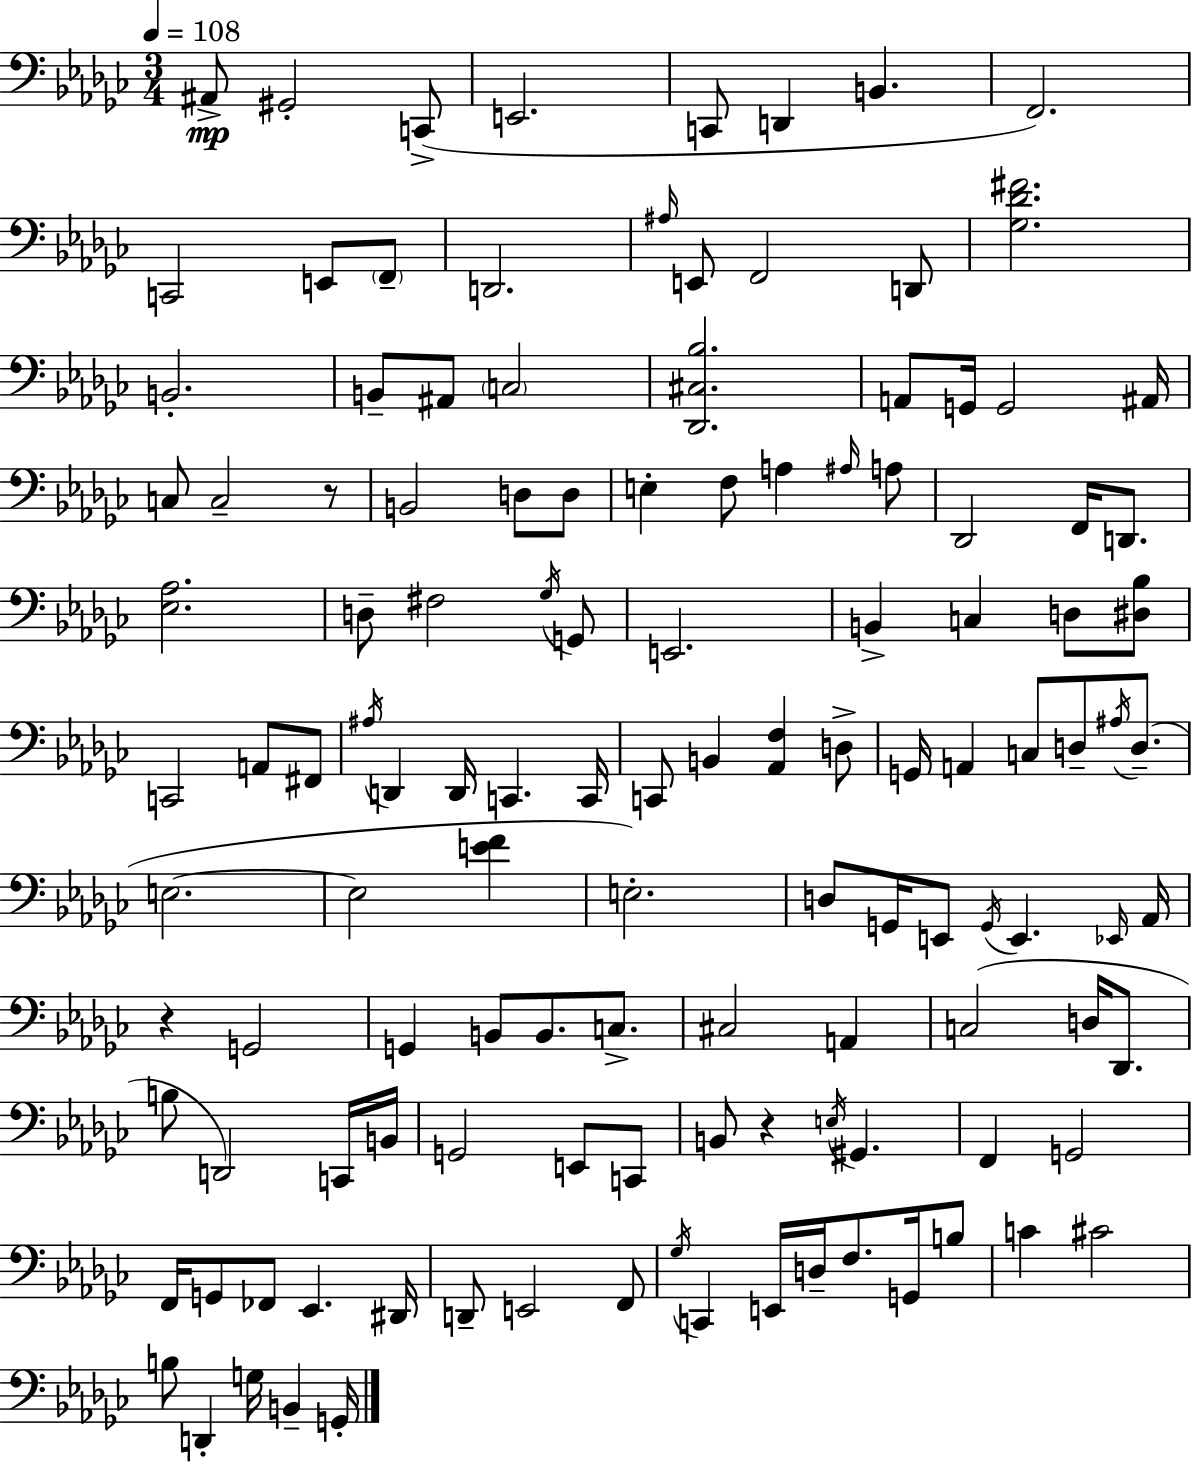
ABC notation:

X:1
T:
M:3/4
L:1/8
Q:1/4=108
K:Ebm clef=bass
!mp!!accent!^A,, .^G,,4 (!accent!=C,, | =E,,6 | =C,, =D,,2 =B,,3 | F,,6) |
=C,,4 =E,, !tenuto!F,, | =D,,6 | {^A,/2} =E,, F,,4 =D,, | [G,D^F]6 |
.=B,,6 | !tenuto!=B,, ^A,, =C,4 | [D,,^C,B,]6 | =A,, =G,,/2 =G,,4 ^A,,/2 |
=C, !tenuto!=C,4 z | =B,,4 =D, =D, | .=E,2 F, =A,2 {^A,/2} =A, | D,,4 F,,/2 =D,,3/2 |
[E,A,]6 | !tenuto!=D, ^F,4 {/G,/2} =G,, | =E,,6 | !accent!=B,,2 =C,2 =D, [^D,_B,] |
=C,,4 =A,, ^F,, | {/^A,/2} =D,,2 =D,,/2 =C,,3 =C,,/2 | =C,, =B,,2 [A,,F,]2 !accent!=D, | =G,,/2 =A,,2 =C, !tenuto!=D, {/^A,/2} (!tenuto!=D,3/2 |
=E,6- | =E,4 [=EF]2 | .=E,6) | =D, =G,,/2 =E,, {/=G,,/2} =E,,3 {_E,,/2} A,,/2 |
z2 =G,,4 | =G,,2 =B,, =B,,3/2 !accent!=C,3/2 | ^C,4 =A,,2 | (=C,4 =D,/2 _D,,3/2 |
=B, =D,,4) =C,,/2 =B,,/2 | =G,,4 =E,, =C,, | =B,, z2 {/=E,/2} ^G,,3 | F,,2 =G,,4 |
F,,/2 =G,, _F,, E,,3 ^D,,/2 | !tenuto!=D,, =E,,4 F,, | {/G,/2} =C,,2 =E,,/2 !tenuto!=D,/2 F,3/2 =G,,/2 =B, | =C2 ^C4 |
=B, .=D,,2 =G,/2 !tenuto!=B,,2 .=G,,/2 |]